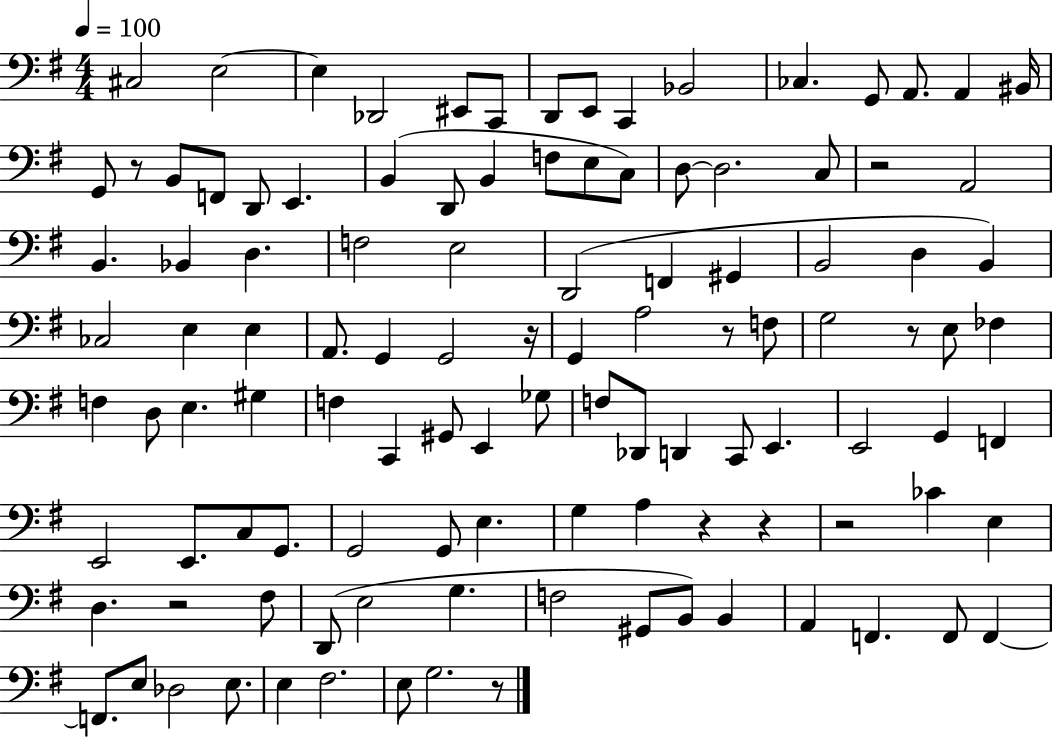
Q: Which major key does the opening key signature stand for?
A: G major